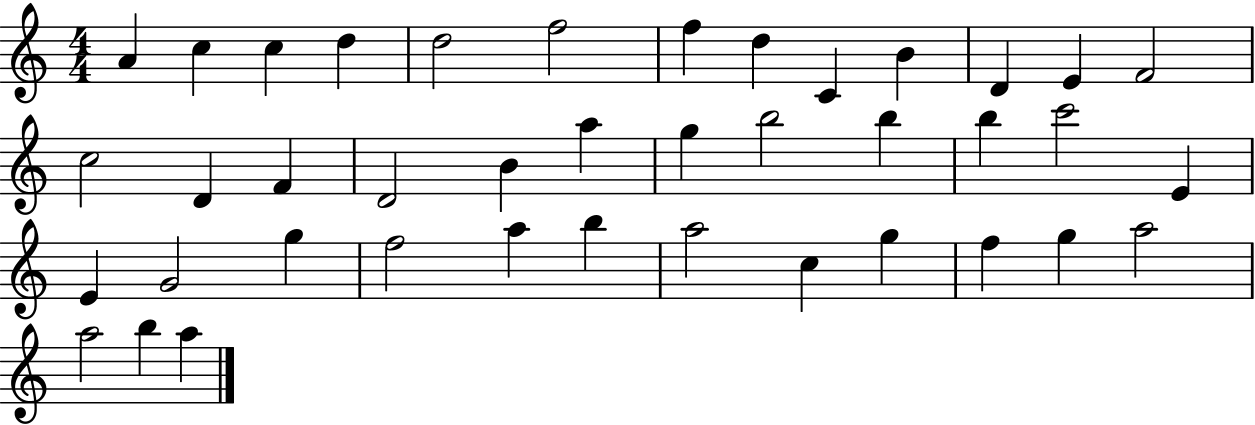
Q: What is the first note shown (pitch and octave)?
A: A4